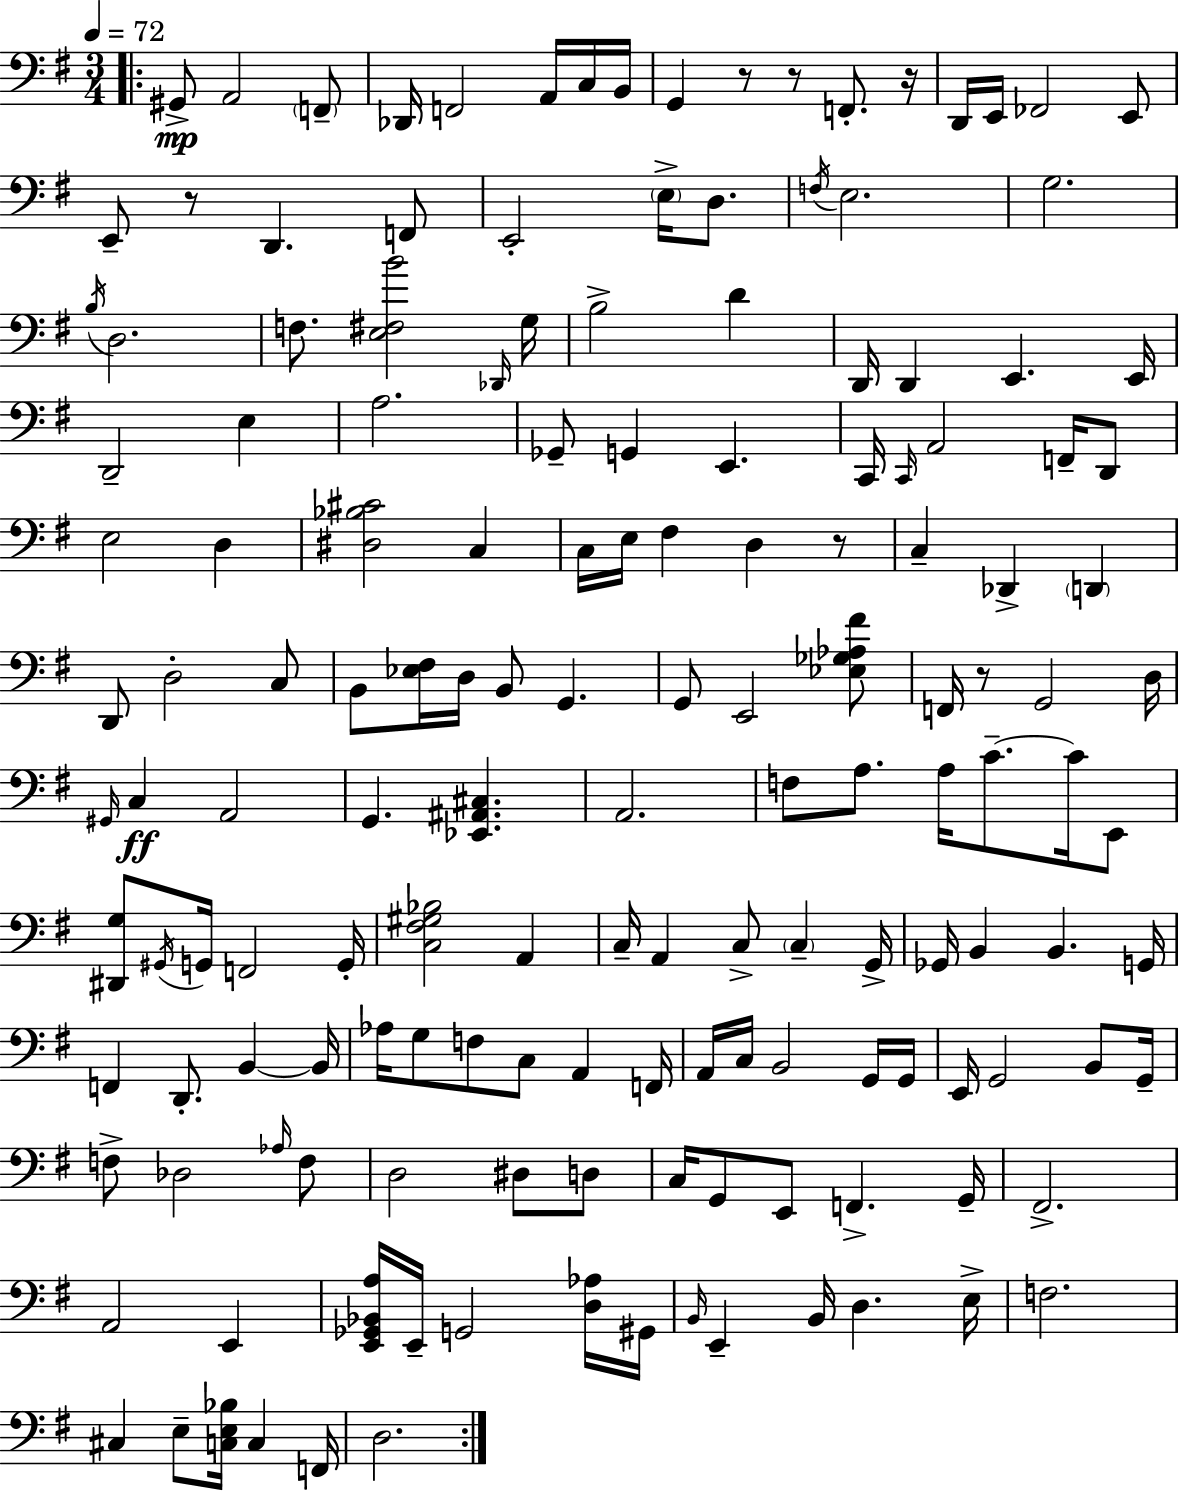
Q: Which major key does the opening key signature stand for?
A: G major